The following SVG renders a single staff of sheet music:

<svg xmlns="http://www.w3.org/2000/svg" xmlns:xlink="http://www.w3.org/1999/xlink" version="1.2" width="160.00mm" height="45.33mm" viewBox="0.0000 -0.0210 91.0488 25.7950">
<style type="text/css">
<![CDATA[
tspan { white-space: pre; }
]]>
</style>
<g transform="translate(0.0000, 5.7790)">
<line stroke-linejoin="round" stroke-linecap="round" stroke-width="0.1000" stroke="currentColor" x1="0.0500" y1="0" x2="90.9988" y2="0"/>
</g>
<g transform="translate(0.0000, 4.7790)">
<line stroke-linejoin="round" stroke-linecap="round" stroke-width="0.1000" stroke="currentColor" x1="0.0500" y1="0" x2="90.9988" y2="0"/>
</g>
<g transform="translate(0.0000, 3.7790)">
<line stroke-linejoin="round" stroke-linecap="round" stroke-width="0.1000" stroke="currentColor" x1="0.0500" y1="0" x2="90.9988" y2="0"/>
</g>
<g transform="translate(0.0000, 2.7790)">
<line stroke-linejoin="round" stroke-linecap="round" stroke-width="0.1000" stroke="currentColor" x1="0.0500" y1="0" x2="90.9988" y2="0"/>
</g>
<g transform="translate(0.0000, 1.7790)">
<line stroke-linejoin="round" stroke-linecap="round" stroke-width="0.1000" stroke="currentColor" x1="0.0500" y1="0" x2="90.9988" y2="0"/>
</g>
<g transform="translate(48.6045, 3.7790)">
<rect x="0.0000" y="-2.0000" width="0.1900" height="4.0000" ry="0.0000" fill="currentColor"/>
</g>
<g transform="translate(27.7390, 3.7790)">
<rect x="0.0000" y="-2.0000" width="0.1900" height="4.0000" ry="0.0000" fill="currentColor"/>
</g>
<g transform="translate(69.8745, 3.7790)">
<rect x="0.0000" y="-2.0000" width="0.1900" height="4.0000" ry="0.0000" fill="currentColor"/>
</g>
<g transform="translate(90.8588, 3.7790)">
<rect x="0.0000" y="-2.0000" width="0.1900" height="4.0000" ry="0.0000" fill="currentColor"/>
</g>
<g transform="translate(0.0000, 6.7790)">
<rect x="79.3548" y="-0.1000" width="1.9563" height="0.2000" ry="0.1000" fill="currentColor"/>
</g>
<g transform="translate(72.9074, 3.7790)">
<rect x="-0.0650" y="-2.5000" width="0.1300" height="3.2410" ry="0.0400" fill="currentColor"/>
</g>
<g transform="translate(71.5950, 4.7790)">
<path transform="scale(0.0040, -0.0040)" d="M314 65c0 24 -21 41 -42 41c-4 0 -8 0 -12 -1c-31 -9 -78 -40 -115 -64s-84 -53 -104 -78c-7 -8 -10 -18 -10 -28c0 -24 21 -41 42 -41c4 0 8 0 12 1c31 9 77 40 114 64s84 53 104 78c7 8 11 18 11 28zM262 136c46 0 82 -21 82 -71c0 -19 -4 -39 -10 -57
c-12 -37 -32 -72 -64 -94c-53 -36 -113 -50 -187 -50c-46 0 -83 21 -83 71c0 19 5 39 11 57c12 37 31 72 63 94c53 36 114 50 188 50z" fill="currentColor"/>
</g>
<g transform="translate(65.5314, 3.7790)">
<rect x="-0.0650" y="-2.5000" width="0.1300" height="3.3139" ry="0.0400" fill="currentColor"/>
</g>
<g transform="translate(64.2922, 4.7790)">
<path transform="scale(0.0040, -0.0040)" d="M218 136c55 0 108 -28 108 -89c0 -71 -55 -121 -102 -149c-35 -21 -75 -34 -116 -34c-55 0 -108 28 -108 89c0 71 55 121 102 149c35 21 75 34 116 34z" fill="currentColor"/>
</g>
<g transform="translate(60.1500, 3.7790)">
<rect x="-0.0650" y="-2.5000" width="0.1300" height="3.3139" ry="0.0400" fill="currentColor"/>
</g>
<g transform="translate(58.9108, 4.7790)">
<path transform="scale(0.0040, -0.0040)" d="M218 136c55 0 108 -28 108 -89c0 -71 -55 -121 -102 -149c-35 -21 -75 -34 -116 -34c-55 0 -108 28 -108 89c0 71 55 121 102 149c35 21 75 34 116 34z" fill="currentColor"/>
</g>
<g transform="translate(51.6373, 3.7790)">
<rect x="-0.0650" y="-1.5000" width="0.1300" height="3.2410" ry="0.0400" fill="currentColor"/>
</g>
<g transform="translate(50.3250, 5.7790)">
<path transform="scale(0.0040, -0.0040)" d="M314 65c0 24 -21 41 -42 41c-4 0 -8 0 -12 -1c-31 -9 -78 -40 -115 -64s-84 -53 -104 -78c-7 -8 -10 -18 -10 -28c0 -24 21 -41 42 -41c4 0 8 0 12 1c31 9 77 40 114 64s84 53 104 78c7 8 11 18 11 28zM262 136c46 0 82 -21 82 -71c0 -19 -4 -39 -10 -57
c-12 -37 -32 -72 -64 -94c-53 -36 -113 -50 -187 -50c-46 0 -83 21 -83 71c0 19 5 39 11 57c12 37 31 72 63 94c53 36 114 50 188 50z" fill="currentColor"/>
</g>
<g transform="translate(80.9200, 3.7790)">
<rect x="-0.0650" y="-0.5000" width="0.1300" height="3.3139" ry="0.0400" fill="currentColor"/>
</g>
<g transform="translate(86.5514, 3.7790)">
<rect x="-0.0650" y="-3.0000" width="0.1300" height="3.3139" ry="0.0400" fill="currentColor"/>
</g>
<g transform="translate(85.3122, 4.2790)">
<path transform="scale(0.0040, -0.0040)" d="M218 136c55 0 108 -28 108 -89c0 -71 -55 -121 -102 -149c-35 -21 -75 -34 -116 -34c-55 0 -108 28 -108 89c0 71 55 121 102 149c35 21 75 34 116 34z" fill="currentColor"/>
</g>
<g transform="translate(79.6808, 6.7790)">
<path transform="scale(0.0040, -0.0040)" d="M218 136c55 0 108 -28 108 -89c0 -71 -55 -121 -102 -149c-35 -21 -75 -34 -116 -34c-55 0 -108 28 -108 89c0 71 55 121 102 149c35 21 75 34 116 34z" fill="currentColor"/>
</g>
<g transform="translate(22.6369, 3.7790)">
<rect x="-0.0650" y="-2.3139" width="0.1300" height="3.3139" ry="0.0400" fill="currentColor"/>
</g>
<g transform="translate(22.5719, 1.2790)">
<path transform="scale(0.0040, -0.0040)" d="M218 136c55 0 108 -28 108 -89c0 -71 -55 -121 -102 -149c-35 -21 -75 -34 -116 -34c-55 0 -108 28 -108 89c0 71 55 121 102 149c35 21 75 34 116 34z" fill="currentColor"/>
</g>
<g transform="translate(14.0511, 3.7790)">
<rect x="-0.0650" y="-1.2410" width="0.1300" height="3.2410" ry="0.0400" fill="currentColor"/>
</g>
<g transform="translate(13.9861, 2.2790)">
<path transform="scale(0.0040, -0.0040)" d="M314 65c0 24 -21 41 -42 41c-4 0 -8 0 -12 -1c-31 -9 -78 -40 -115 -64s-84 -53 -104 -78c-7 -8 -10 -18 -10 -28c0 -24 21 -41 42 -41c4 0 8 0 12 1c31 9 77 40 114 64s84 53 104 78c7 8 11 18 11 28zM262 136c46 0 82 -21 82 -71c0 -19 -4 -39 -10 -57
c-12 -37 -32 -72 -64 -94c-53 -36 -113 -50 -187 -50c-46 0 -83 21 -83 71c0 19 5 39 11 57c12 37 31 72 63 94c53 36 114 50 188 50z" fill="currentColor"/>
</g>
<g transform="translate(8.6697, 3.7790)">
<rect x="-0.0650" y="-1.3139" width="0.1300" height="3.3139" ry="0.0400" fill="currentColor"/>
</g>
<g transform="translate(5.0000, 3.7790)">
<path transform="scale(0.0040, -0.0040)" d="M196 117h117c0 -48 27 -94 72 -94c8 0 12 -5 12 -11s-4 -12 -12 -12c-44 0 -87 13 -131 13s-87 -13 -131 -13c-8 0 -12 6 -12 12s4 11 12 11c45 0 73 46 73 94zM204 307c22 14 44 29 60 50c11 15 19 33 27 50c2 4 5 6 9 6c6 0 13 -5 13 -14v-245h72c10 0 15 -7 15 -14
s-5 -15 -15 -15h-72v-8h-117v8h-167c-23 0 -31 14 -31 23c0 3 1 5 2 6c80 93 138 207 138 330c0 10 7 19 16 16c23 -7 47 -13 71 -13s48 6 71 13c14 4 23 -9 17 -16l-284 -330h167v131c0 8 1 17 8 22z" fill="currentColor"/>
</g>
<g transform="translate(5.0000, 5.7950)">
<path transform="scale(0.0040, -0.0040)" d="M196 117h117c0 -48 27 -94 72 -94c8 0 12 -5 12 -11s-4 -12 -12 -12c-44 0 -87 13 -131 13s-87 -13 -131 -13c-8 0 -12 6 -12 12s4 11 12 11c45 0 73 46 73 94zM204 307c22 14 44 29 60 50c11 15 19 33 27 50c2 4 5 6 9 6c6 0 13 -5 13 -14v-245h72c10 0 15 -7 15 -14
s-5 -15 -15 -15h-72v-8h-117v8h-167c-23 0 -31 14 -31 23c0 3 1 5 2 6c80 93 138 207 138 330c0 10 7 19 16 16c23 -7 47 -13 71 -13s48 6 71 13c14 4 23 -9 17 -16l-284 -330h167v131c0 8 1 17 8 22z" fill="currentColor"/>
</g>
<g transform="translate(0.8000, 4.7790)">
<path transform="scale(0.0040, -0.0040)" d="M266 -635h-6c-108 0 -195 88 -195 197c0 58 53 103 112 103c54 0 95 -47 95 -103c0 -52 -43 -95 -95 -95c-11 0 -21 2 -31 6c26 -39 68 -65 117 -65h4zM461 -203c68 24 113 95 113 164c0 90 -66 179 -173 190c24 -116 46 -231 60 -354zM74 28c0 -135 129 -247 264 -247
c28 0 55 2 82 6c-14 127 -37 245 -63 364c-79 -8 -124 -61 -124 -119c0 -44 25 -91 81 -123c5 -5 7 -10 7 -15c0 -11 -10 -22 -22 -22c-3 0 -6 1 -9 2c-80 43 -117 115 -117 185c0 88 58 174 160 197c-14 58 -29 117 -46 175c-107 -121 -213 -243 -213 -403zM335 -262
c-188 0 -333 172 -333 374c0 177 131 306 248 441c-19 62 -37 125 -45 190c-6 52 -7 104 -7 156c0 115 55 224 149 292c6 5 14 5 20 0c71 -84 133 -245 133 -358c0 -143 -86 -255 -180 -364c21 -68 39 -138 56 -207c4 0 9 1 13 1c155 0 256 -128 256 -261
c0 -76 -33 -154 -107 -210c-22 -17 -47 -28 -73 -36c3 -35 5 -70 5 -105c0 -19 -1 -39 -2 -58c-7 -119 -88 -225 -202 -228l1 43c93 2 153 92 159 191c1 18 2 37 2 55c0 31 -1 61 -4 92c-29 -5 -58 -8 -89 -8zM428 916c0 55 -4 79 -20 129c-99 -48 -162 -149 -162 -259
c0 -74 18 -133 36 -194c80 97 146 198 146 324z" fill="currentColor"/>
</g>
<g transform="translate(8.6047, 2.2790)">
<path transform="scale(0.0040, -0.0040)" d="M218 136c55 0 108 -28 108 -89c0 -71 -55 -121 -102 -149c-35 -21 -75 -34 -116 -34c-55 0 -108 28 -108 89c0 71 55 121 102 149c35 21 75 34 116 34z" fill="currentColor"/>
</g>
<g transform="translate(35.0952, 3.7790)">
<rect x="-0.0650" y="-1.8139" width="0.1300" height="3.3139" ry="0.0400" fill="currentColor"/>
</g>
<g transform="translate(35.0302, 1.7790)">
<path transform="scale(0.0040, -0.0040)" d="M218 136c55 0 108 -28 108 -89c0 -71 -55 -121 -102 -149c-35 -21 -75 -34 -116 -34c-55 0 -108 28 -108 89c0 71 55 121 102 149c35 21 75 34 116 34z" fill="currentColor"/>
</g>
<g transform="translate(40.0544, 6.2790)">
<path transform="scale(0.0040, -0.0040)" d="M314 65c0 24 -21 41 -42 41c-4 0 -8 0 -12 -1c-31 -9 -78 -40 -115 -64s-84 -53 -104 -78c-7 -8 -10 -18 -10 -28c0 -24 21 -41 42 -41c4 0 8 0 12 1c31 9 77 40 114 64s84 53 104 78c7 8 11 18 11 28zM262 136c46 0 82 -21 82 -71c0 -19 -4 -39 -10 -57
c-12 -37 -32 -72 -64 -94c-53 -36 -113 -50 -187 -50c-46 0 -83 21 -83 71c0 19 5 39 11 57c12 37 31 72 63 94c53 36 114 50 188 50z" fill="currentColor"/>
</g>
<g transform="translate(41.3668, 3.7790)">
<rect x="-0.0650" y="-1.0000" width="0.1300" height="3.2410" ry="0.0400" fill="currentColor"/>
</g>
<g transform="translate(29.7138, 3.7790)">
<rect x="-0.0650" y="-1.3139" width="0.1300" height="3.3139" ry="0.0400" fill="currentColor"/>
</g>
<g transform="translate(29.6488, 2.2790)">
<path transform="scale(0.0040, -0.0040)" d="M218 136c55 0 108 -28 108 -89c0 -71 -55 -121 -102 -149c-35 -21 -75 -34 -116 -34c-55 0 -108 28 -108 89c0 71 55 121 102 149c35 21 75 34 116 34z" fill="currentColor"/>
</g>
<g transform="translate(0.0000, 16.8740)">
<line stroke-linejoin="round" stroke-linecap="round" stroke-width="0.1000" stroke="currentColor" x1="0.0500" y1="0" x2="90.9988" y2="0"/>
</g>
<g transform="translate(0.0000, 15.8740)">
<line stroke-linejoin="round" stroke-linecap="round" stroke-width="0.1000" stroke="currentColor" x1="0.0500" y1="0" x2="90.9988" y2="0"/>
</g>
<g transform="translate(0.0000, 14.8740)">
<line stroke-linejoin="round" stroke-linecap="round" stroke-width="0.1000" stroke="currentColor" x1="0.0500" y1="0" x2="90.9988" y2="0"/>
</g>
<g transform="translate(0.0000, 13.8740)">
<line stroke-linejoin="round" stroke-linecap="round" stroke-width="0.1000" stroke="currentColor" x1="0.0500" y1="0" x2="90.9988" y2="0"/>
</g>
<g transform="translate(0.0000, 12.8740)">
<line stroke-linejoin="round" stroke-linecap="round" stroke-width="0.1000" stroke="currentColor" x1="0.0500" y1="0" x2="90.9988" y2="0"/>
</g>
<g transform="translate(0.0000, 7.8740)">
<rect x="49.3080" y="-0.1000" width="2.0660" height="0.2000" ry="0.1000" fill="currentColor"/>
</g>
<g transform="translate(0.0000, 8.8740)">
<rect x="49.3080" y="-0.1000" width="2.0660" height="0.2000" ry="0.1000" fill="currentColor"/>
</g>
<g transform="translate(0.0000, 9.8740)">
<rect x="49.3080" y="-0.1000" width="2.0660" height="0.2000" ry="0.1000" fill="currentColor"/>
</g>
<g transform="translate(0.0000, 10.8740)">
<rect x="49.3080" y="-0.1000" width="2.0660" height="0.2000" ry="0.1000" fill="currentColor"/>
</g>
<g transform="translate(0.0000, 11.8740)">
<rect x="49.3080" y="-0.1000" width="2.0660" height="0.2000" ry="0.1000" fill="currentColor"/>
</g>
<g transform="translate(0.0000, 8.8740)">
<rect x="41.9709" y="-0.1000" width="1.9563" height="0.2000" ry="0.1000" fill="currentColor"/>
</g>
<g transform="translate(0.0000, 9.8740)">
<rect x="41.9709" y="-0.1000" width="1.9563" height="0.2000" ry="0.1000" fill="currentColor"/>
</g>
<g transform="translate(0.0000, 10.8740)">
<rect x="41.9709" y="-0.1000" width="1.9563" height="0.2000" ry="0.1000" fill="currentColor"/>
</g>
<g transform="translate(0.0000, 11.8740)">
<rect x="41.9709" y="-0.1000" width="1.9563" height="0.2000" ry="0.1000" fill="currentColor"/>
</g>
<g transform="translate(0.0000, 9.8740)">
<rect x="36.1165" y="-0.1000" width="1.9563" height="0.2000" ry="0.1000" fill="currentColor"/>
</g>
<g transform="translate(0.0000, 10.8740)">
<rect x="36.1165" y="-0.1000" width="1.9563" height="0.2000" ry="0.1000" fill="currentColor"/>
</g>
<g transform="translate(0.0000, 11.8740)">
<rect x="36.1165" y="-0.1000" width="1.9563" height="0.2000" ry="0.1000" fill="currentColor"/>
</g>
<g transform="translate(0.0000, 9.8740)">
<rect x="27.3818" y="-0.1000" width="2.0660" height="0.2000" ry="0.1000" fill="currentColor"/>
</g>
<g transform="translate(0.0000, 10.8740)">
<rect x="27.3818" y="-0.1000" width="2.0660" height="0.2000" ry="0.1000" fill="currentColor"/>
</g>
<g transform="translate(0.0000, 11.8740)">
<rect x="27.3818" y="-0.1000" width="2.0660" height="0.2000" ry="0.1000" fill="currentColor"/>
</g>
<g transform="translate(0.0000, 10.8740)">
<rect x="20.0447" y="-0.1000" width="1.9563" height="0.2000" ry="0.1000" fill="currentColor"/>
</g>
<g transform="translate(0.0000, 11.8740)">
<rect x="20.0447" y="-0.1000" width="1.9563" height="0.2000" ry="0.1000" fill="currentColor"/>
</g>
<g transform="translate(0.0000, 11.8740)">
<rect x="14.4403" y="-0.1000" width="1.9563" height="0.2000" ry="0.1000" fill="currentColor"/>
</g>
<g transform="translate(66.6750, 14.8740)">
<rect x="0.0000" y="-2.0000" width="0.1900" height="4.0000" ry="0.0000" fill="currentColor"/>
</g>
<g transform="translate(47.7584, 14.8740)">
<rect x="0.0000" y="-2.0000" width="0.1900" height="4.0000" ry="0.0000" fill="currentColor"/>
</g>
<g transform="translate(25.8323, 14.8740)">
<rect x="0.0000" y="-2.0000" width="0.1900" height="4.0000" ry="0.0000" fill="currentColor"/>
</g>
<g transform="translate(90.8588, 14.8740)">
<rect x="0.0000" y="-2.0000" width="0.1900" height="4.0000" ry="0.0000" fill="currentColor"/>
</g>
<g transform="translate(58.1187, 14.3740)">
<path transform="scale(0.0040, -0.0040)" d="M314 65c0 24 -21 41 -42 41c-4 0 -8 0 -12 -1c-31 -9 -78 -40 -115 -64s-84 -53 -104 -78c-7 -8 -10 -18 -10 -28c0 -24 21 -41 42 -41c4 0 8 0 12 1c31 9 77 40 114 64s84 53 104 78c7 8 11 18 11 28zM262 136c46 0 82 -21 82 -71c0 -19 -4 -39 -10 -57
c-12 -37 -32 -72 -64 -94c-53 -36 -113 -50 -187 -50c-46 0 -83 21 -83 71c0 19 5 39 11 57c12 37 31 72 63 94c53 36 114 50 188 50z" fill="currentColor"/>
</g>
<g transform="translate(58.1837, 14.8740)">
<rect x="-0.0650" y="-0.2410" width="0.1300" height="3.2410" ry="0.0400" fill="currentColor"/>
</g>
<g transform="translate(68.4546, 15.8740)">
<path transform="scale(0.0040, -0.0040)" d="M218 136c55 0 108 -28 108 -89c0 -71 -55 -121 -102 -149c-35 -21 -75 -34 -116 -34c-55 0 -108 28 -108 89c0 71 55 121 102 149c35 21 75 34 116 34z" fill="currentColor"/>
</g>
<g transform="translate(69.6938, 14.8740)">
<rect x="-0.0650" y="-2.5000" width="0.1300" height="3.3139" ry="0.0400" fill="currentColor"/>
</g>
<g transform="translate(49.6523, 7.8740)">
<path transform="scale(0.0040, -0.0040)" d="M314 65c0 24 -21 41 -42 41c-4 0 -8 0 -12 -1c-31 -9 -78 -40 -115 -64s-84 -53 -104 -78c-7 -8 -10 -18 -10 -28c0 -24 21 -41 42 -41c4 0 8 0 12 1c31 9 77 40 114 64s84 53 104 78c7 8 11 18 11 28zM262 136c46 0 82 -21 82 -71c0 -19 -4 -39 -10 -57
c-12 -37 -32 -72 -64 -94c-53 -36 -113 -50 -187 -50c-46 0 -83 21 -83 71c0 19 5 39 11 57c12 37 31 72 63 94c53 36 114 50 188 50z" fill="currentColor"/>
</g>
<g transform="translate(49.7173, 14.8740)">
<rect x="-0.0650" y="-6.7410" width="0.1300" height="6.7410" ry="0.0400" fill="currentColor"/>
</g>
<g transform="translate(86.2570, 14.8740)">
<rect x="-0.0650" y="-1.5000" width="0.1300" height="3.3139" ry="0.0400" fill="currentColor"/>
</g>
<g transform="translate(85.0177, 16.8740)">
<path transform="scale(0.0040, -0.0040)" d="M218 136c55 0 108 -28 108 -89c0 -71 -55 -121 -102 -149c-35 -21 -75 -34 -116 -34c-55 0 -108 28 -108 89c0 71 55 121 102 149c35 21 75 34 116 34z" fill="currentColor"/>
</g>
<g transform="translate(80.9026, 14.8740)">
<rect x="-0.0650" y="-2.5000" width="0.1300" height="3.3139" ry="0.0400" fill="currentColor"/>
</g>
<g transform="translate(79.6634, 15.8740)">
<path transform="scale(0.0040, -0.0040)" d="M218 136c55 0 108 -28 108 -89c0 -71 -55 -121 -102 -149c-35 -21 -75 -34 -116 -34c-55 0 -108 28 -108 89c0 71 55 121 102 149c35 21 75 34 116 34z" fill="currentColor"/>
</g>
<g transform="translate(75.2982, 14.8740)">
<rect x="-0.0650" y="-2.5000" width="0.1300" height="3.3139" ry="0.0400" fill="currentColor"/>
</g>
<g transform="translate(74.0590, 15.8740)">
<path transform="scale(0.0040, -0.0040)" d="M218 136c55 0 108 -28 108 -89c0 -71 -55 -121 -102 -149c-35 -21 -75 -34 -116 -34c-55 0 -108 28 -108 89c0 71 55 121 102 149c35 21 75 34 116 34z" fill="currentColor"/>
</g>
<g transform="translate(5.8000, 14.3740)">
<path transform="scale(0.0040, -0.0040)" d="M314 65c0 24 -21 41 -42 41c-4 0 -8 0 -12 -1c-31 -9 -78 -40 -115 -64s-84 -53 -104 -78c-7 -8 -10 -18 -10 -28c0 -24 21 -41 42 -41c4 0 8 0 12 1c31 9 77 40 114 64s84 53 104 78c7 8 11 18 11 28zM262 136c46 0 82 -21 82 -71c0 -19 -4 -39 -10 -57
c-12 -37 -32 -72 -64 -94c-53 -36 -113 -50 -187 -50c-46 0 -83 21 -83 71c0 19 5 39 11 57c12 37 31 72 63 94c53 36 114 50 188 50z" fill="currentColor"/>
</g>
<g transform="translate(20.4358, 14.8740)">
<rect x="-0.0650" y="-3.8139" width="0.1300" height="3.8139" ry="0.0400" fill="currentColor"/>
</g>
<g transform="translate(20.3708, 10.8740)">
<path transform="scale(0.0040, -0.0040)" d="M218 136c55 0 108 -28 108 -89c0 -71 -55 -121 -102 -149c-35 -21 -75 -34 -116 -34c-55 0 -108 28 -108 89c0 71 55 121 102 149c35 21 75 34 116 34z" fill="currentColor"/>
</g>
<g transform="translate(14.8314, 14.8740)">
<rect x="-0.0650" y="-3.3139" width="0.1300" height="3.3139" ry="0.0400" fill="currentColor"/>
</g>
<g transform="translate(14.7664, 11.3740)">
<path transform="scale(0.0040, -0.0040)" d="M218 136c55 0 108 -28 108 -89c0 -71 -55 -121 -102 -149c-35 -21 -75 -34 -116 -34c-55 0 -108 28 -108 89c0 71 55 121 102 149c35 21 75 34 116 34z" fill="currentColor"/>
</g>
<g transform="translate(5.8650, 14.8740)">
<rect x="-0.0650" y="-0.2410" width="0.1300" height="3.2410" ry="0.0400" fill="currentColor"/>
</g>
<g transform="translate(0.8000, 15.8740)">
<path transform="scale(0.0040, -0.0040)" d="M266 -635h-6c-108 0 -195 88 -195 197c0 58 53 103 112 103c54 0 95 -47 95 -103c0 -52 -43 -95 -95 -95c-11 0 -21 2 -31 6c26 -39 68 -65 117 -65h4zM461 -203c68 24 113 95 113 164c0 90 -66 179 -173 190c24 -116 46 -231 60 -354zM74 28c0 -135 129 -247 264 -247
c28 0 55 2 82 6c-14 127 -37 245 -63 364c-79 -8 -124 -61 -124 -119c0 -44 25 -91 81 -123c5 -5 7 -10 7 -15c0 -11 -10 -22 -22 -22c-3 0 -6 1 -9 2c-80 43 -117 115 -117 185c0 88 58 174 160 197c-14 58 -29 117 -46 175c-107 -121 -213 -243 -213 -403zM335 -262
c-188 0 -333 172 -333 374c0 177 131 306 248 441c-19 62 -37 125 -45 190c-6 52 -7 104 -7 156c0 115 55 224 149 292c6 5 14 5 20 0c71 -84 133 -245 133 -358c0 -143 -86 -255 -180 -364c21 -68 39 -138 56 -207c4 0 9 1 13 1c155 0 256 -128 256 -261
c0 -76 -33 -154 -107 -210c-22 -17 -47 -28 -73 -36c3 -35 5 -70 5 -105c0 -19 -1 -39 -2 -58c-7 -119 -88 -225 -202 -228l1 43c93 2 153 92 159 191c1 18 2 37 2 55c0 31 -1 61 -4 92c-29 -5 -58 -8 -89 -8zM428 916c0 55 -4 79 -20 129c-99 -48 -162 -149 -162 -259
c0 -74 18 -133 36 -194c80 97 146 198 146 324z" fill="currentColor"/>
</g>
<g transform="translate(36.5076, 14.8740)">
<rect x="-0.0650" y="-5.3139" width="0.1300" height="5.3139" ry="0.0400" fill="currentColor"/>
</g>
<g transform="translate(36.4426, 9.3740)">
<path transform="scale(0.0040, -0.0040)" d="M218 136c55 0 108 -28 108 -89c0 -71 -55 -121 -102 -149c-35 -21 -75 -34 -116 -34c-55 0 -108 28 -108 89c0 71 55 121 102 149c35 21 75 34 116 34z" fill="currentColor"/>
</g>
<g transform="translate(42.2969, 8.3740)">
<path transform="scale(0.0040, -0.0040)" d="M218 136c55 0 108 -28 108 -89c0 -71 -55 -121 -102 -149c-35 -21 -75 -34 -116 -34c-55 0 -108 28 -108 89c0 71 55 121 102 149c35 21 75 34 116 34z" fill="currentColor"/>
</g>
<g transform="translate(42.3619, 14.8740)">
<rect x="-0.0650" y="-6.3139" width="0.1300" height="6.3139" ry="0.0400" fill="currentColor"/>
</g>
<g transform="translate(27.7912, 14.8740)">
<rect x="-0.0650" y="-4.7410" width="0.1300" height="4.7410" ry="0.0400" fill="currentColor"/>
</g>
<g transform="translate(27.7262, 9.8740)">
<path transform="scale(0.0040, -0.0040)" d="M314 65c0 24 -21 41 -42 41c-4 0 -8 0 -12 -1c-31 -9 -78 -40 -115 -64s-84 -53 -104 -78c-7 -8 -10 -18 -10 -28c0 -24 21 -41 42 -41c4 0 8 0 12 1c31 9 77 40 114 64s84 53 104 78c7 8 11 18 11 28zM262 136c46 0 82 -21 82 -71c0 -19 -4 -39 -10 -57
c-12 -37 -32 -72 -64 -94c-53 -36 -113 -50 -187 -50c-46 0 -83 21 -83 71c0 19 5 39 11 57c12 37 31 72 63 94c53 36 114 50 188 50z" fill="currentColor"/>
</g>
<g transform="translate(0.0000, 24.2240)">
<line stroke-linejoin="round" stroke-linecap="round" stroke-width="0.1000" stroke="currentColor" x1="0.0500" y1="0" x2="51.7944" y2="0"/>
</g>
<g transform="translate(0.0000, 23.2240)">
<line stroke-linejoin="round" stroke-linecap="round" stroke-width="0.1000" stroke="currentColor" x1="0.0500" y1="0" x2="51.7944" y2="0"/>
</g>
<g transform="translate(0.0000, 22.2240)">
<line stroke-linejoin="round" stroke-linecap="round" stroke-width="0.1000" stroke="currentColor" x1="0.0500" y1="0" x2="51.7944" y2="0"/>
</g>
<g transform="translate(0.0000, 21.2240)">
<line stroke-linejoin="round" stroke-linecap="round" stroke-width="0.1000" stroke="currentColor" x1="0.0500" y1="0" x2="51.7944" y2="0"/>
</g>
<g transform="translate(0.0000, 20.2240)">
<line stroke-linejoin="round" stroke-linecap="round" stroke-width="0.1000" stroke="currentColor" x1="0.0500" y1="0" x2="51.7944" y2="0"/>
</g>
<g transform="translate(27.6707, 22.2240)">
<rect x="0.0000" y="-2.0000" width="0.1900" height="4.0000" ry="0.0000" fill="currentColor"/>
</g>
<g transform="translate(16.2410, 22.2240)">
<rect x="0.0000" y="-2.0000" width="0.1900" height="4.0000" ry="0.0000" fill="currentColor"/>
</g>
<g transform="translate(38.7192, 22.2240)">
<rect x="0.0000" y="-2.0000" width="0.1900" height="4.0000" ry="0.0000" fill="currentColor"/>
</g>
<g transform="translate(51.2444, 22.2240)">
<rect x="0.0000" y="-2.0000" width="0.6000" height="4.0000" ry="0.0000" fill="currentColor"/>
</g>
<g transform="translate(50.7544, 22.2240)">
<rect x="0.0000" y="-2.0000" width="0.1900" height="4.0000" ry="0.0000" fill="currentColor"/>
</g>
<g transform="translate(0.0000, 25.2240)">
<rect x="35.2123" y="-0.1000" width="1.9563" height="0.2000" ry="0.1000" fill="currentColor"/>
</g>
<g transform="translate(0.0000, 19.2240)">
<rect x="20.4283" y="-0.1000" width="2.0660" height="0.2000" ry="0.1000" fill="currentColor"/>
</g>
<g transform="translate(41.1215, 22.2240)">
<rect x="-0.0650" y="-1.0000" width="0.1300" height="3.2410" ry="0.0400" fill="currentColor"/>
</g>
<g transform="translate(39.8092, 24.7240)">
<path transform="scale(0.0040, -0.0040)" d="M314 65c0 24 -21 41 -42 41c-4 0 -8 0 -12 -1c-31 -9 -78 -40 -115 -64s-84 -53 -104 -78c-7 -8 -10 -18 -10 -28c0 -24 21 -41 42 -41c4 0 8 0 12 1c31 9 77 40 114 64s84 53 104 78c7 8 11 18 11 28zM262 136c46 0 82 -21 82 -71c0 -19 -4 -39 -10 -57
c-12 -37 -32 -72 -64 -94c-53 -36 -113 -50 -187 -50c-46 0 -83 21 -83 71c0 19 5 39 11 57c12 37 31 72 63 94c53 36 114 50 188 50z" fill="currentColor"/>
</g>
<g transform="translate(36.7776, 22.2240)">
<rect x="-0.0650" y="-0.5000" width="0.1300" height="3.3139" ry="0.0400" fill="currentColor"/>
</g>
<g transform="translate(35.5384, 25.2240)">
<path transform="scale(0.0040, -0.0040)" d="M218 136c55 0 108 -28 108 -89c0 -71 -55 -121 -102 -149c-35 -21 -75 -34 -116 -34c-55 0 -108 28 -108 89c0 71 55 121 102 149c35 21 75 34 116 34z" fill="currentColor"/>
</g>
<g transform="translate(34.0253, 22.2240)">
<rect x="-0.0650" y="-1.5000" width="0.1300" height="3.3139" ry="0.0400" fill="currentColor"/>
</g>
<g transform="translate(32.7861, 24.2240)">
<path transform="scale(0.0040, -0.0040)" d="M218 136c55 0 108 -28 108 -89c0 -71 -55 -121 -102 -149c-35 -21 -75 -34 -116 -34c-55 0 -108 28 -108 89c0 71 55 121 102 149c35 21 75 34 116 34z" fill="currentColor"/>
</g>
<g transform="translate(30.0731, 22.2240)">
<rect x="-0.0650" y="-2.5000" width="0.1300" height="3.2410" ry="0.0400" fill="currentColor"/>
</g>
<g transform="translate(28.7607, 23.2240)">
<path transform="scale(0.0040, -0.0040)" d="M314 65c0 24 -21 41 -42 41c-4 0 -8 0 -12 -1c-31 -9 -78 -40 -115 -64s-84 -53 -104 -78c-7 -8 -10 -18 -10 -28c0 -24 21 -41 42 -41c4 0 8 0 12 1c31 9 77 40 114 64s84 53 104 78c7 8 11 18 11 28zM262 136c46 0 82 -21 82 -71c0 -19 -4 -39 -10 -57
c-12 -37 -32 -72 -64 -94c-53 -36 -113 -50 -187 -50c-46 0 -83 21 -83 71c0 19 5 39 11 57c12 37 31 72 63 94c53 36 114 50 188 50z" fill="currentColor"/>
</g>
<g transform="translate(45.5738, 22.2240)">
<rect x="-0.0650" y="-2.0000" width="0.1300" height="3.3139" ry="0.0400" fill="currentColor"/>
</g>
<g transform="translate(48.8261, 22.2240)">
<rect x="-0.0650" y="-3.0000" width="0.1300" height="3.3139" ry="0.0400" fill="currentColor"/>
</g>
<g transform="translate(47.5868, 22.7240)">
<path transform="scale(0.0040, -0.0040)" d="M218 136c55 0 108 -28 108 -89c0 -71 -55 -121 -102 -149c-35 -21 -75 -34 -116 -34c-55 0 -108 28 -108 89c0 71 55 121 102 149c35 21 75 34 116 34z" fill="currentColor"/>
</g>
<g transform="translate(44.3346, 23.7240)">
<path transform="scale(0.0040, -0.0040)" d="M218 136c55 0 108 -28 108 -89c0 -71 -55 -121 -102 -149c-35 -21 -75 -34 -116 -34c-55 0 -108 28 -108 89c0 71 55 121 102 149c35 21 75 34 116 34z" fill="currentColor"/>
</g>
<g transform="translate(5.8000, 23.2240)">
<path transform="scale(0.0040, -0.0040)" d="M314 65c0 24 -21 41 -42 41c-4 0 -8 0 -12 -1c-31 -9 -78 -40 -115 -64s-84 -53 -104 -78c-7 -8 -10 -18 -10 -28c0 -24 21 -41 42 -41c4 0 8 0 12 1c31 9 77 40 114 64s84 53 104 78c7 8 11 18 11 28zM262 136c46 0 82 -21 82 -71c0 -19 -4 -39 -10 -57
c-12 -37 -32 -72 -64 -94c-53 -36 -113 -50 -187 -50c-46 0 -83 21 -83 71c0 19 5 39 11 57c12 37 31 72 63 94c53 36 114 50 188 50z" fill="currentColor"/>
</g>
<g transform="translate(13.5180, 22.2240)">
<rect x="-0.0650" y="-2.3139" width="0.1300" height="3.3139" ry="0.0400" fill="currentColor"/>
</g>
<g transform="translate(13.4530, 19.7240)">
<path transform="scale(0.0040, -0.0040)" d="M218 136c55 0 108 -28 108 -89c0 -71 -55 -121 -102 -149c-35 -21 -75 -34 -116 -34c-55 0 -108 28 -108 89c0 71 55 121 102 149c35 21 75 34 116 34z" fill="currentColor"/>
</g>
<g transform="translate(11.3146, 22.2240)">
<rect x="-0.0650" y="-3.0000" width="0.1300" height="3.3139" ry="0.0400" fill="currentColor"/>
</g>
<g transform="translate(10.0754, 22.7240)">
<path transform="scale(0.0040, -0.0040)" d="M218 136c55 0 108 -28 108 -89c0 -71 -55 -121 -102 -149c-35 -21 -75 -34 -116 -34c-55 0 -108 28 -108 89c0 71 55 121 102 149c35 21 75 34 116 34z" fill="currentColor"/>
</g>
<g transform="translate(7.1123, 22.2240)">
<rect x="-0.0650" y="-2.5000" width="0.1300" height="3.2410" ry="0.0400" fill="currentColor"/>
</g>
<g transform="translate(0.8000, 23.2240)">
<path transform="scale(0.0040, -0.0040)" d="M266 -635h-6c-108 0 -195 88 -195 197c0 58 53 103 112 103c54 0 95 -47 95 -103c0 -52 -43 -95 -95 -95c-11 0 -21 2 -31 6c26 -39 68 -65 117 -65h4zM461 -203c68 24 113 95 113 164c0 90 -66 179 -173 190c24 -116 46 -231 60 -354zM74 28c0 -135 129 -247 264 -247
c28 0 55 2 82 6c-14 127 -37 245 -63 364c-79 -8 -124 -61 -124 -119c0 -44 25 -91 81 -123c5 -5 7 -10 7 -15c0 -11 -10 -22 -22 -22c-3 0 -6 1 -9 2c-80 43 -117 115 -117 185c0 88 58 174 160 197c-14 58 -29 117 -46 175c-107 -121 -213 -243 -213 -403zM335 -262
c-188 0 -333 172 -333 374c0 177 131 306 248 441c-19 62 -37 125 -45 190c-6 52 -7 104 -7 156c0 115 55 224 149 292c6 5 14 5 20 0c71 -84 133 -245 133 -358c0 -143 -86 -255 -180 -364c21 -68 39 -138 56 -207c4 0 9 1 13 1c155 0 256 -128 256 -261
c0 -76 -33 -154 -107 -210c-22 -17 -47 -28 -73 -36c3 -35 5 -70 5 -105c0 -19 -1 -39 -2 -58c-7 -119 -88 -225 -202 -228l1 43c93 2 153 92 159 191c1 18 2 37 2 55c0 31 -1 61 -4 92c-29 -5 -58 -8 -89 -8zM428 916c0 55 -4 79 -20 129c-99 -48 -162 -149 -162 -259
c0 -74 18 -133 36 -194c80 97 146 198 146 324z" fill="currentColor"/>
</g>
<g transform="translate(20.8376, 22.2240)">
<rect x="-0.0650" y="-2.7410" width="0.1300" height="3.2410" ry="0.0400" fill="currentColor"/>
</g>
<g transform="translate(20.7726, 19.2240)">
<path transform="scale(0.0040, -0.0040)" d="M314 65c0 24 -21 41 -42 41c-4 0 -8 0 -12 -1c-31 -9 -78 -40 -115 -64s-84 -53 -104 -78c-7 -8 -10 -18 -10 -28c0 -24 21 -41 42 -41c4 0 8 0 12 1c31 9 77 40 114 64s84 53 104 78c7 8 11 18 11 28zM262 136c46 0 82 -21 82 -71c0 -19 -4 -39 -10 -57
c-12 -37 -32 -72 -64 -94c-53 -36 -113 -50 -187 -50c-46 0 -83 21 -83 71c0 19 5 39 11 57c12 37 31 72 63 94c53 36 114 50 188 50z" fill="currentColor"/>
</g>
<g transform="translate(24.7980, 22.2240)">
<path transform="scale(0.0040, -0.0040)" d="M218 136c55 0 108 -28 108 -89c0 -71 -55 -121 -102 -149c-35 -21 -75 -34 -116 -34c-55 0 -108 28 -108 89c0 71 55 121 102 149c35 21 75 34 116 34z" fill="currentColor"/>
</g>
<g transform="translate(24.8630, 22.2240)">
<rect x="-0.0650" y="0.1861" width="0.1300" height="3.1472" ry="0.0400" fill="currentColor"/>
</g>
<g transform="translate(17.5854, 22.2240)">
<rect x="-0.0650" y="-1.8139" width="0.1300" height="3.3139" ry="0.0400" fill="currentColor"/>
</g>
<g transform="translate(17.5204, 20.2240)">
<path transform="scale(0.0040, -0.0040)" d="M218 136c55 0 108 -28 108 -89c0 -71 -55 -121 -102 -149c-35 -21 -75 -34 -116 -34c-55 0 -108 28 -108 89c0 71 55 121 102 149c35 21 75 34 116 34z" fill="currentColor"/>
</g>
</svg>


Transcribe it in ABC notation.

X:1
T:
M:4/4
L:1/8
K:C
e2 e4 g2 | e2 f2 D4 | E4 G2 G2 | G4 C2 A2 |
c4 b2 c'2 | e'4 f'2 a'2 | b'4 c4 | G2 G2 G2 E2 |
G4 A2 g2 | f2 a4 B2 | G4 E2 C2 | D4 F2 A2 |]